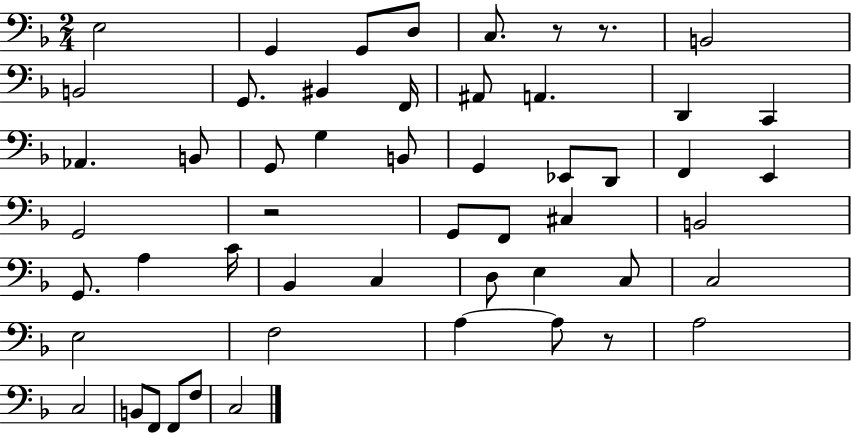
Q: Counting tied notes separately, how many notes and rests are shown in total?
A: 53